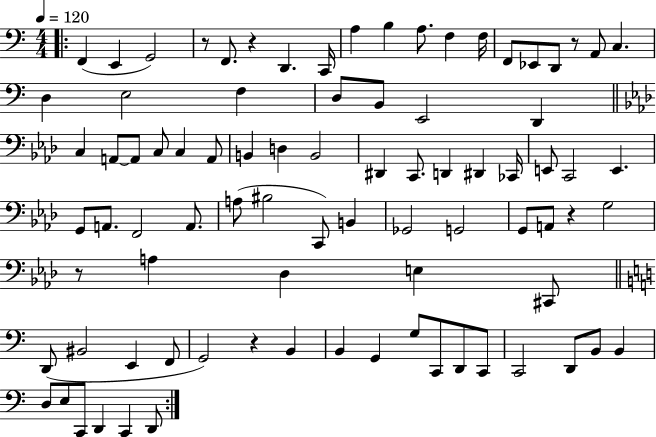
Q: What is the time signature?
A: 4/4